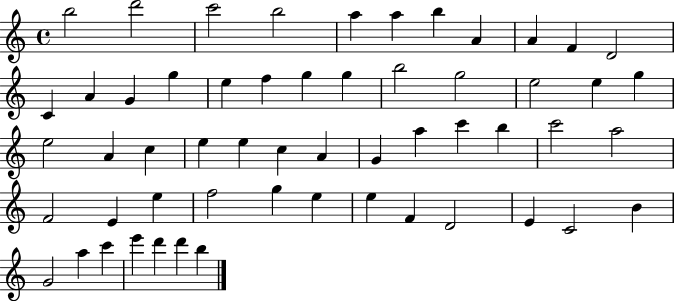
X:1
T:
M:C
L:1/8
K:C
b4 d'4 | c'4 b4 | a2 a2 b2 A2 | A2 F2 D4 |
C2 A2 G2 g2 | e2 f2 g2 g2 | b4 g4 | e4 e2 g2 |
e4 A2 c2 | e2 e2 c2 A2 | G2 a2 c'2 b2 | c'4 a4 |
F4 E2 e2 | f4 g2 e2 | e2 F2 D4 | E2 C4 B2 |
G4 a2 c'2 | e'2 d'2 d'2 b2 |]